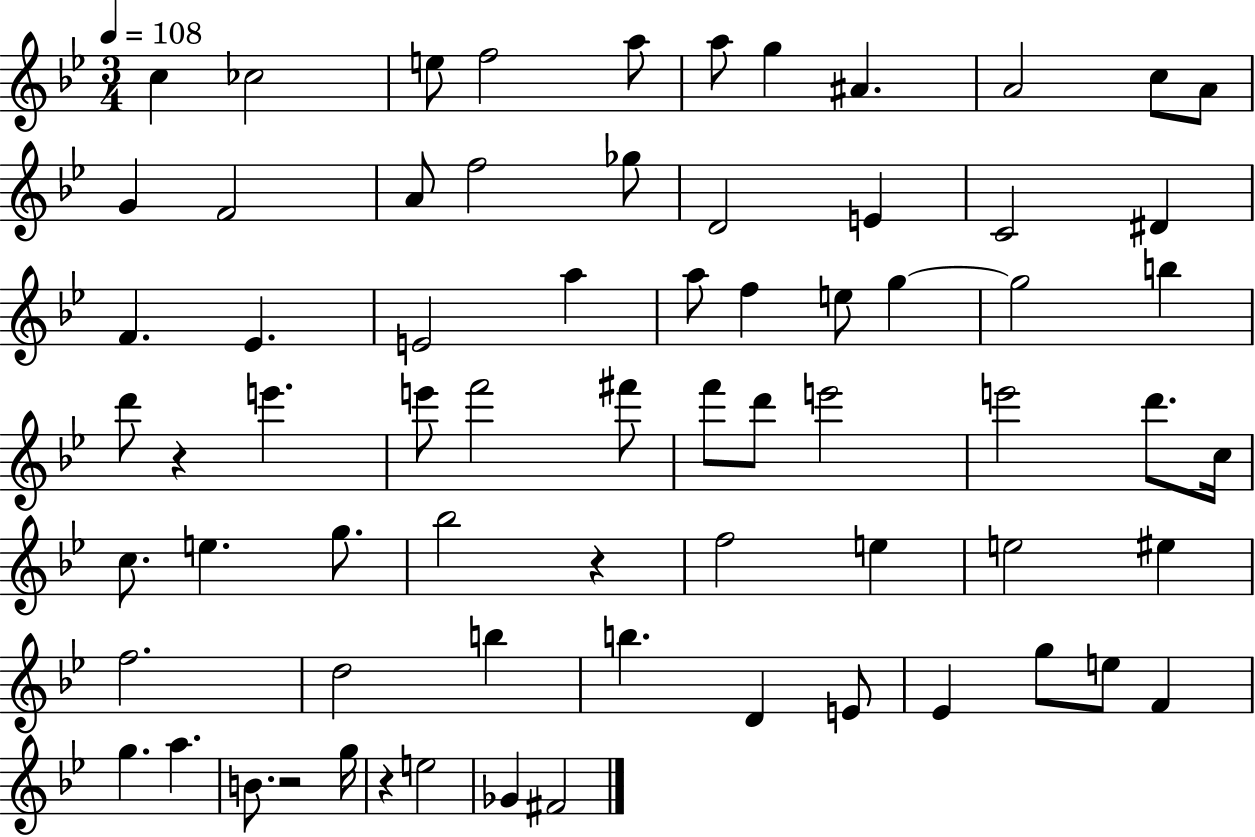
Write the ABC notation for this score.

X:1
T:
M:3/4
L:1/8
Q:1/4=108
K:Bb
c2 _c4 | =e f4 a | a g2 ^A3 | A4 c A |
G2 F4 | A f4 _g | D4 =E2 | C4 ^D2 |
F3 E3 | =E4 a2 | a f2 =e g2- | g4 =b2 |
d' z2 =e'3 | =e' f'4 ^f' | f' d' =e'4 | =e'4 d'3/2 c/2 |
c3/2 =e3 g3/2 | b4 z2 | f4 =e2 | =e4 ^e2 |
f6 | d4 =b2 | =b3 D2 =E | E2 g =e F2 |
g3 a3 | =B3/2 z4 g/2 | z2 =e4 | _G2 ^F4 |]